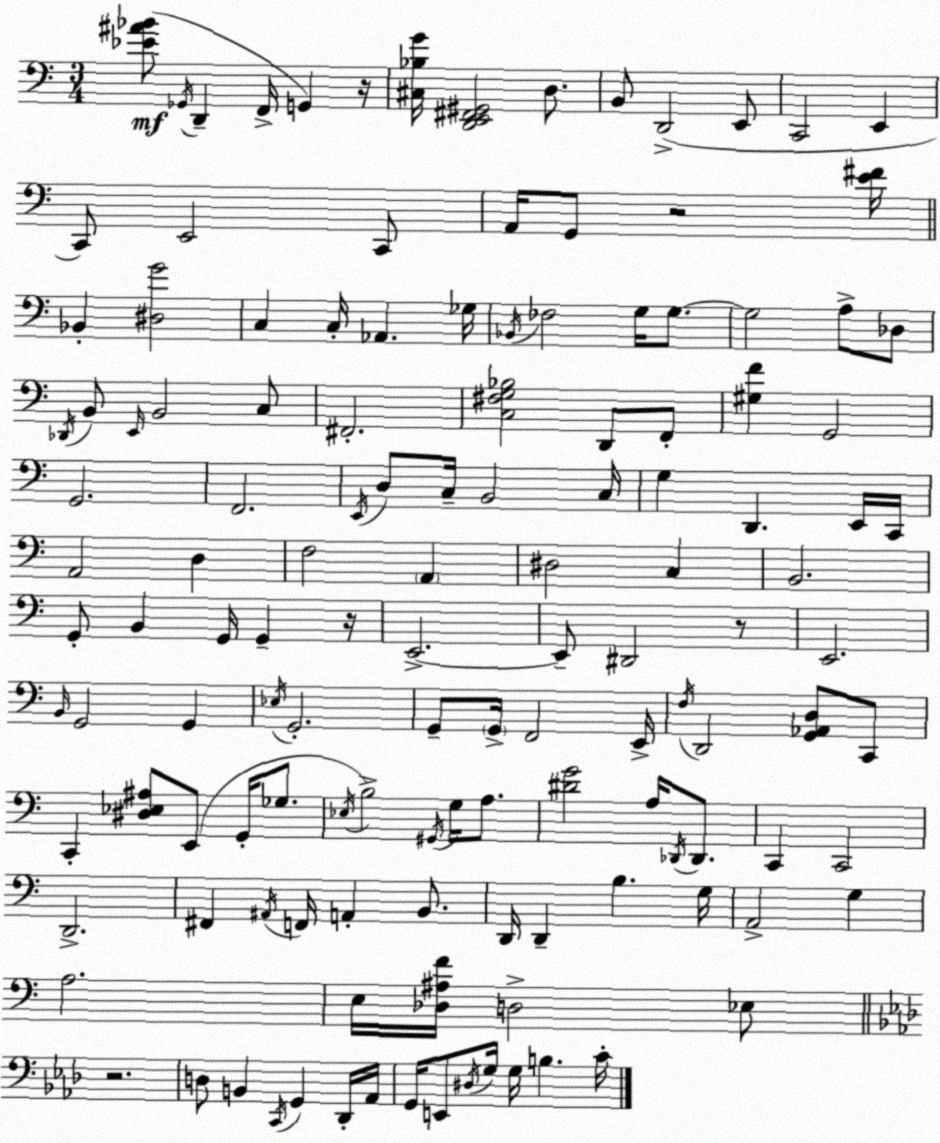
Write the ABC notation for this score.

X:1
T:
M:3/4
L:1/8
K:C clef=bass
(!mf![_E^A_B] {/_G,,/2} !tenuto!D,,2 !accent!F,,/2 =G,,2) z/2 | [^C,_B,G]/2 [D,,E,,^F,,^G,,]4 D,3/2 | B,, (!accent!D,,4 E,, | C,,4 E,,2 |
C,,) E,,4 C,, | A,,/2 G,, z4 [E^F]/2 ||
K:Am clef=bass
._B,,2 [^D,G]4 | C,2 .C,/2 _A,,3 _G,/2 | {/_B,,/2} _F,4 G,/2 G,3/2- | G,4 !accent!A, _D, |
{/_D,,/2} B,, {E,,/2} B,,4 C, | .^F,,6 | [C,^F,G,_B,]4 D,, .=F,, | [^G,F]2 =G,,4 |
G,,6 | F,,6 | {/E,,/2} D, !tenuto!C,/2 B,,4 C,/2 | G,2 D,,3 E,,/2 C,,/2 |
A,,4 D,2 | F,4 A,,2 | ^D,4 C,2 | B,,6 |
.G,, B,,2 G,,/2 !tenuto!G,,2 z/2 | !accent!E,,6- | !tenuto!E,, ^D,,4 z | E,,6 |
{B,,/2} G,,4 G,,2 | {/_E,/2} .G,,6 | !tenuto!G,, !accent!G,,/2 F,,4 !accent!E,,/2 | {/F,/2} D,,4 [G,,_A,,D,] C,, |
.C,,2 [^D,_E,^A,] (=E,, .G,,/2 _G,3/2 | {/_E,/2} !accent!B,4) {/^G,,/2} =G,/2 A,3/2 | [^DG]4 A,/2 {/_D,,/2} _D,,3/2 | C,,2 C,,4 |
!accent!D,,6 | ^F,,2 {/^A,,/2} =F,,/2 .=A,,2 B,,3/2 | D,,/2 !tenuto!D,,2 B,3 G,/2 | !accent!A,,4 G,2 |
A,6 | E,/2 [_D,^A,F]/2 !accent!=D,4 _E, ||
K:Fm clef=bass
z6 | =D, =B,,2 {/C,,/2} G,,2 ._D,,/2 A,,/2 | G,,/2 =E,, {/^D,/2} G,/2 G,/2 =B,3 .C/2 |]